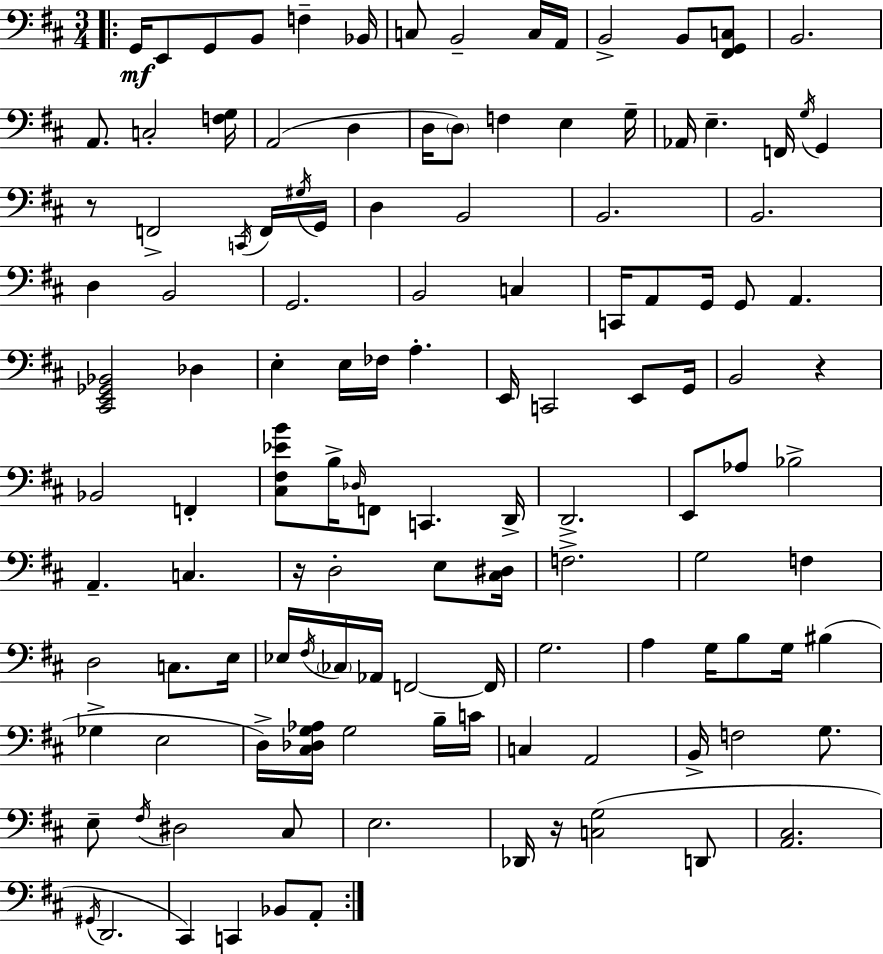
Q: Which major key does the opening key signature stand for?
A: D major